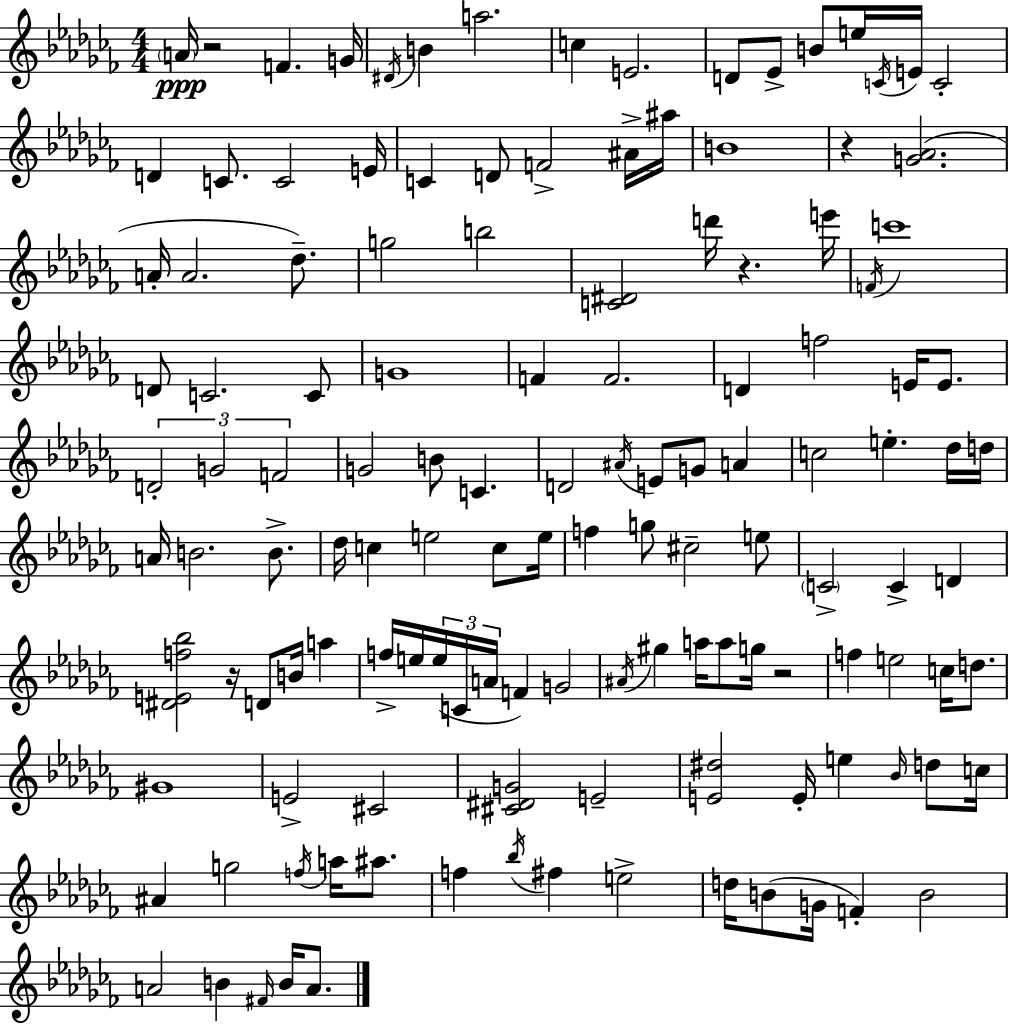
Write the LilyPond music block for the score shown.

{
  \clef treble
  \numericTimeSignature
  \time 4/4
  \key aes \minor
  \parenthesize a'16\ppp r2 f'4. g'16 | \acciaccatura { dis'16 } b'4 a''2. | c''4 e'2. | d'8 ees'8-> b'8 e''16 \acciaccatura { c'16 } e'16 c'2-. | \break d'4 c'8. c'2 e'16 | c'4 d'8 f'2-> ais'16-> ais''16 | b'1 | r4 <g' aes'>2.( | \break a'16-. a'2. des''8.--) | g''2 b''2 | <c' dis'>2 d'''16 r4. e'''16 | \acciaccatura { f'16 } c'''1 | \break d'8 c'2. c'8 | g'1 | f'4 f'2. | d'4 f''2 e'16 e'8. | \break \tuplet 3/2 { d'2-. g'2 f'2 } | g'2 b'8 c'4. | d'2 \acciaccatura { ais'16 } e'8 g'8 a'4 | c''2 e''4.-. des''16 d''16 | \break a'16 b'2. b'8.-> | des''16 c''4 e''2 c''8 e''16 | f''4 g''8 cis''2-- e''8 | \parenthesize c'2-> c'4-> d'4 | \break <dis' e' f'' bes''>2 r16 d'8 b'16 a''4 | f''16-> e''16 \tuplet 3/2 { e''16( c'16 a'16 } f'4) g'2 | \acciaccatura { ais'16 } gis''4 a''16 a''8 g''16 r2 | f''4 e''2 c''16 d''8. | \break gis'1 | e'2-> cis'2 | <cis' dis' g'>2 e'2-- | <e' dis''>2 e'16-. e''4 \grace { bes'16 } d''8 c''16 | \break ais'4 g''2 \acciaccatura { f''16 } a''16 ais''8. | f''4 \acciaccatura { bes''16 } fis''4 e''2-> | d''16 b'8( g'16 f'4-.) b'2 | a'2 b'4 \grace { fis'16 } b'16 a'8. | \break \bar "|."
}